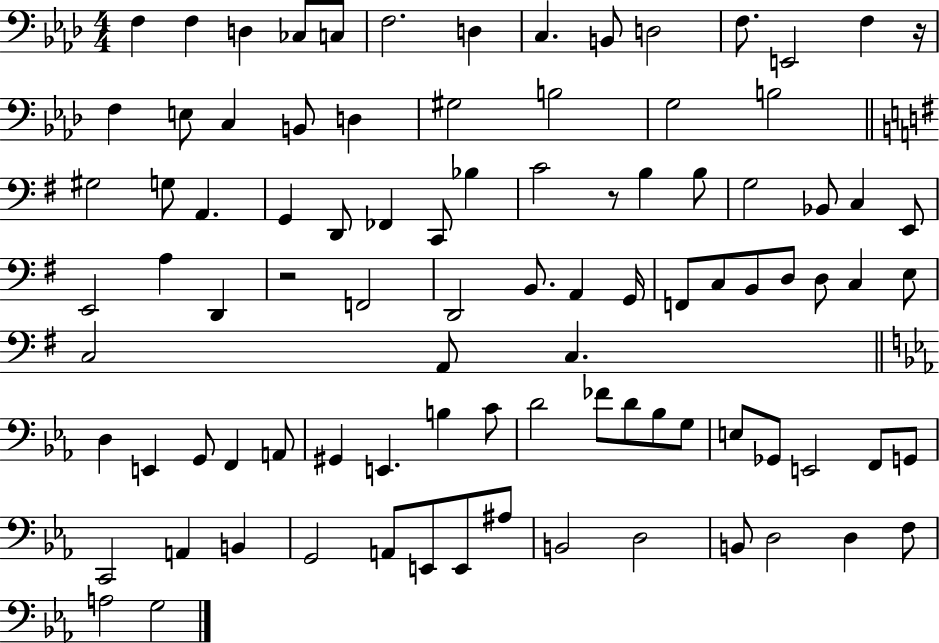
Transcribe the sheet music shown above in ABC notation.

X:1
T:
M:4/4
L:1/8
K:Ab clef=bass
F,2 F,2 =D,2 _C, =C, | F,6 =D,2 | C,3 =B,, =D,4 | F,3/2 =E,,4 F,2 z/2 |
F,2 =E, C,2 =B,, =D,2 | ^G,4 =B,4 | G,4 =B,4 ||
K:Em clef=bass
^G,4 =G, A,,3 | G,,2 D,, _F,,2 C,, _B,2 | C4 z B,2 B, | G,4 _B,, C,2 E,, |
E,,4 A,2 D,,2 | z4 =F,,4 | D,,4 B,,3/2 A,,2 G,,/2 | =F,, C, B,, D, D, C,2 E, |
C,4 A,, C,3 ||
K:Cm clef=bass
D,2 =E,,2 G,, F,,2 =A,, | ^G,,2 =E,,3 =B,2 C | D4 _F D B, G, | =E, _G,, =E,,4 F,, =G,, |
C,,4 =A,,2 =B,,2 | G,,4 =A,, =E,, =E,, ^A, | =B,,4 D,4 | =B,, D,4 D,2 F, |
=A,4 G,4 |]